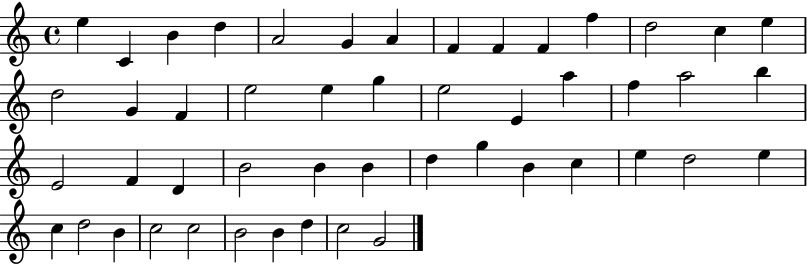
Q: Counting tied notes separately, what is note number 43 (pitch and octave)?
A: C5